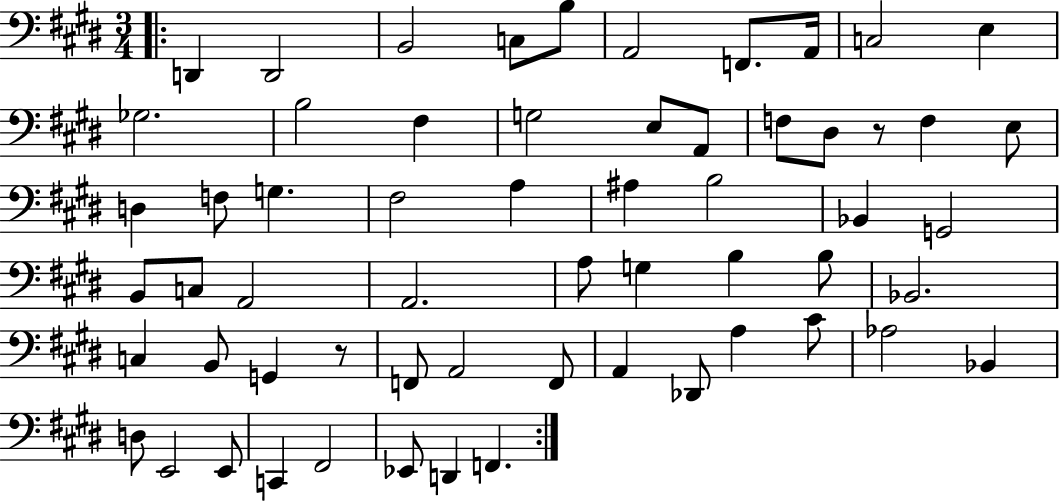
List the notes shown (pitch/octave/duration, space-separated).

D2/q D2/h B2/h C3/e B3/e A2/h F2/e. A2/s C3/h E3/q Gb3/h. B3/h F#3/q G3/h E3/e A2/e F3/e D#3/e R/e F3/q E3/e D3/q F3/e G3/q. F#3/h A3/q A#3/q B3/h Bb2/q G2/h B2/e C3/e A2/h A2/h. A3/e G3/q B3/q B3/e Bb2/h. C3/q B2/e G2/q R/e F2/e A2/h F2/e A2/q Db2/e A3/q C#4/e Ab3/h Bb2/q D3/e E2/h E2/e C2/q F#2/h Eb2/e D2/q F2/q.